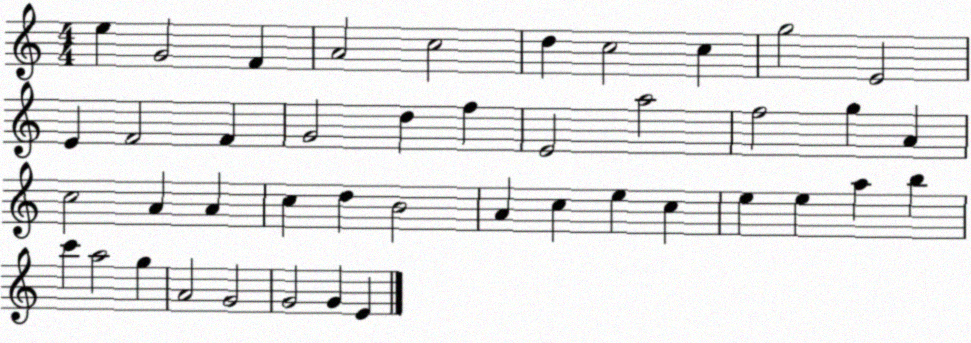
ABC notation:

X:1
T:
M:4/4
L:1/8
K:C
e2 G4 F2 | A4 c4 | d2 c4 c2 | g4 E4 |
E2 F4 F2 | G4 d2 f2 | E4 a4 | f4 g2 A2 |
c4 A2 A2 | c2 d2 B4 | A2 c2 e2 c2 | e2 e2 a2 b2 |
c'2 a4 g2 | A4 G4 | G4 G2 E2 |]